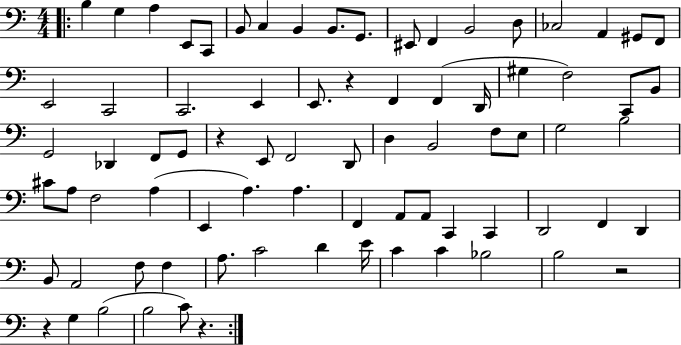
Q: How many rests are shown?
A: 5